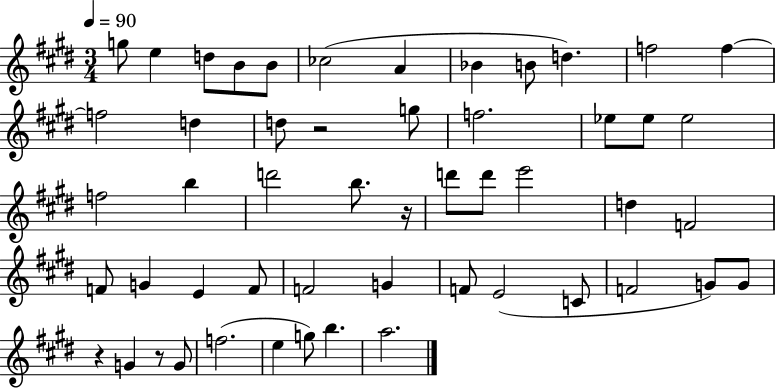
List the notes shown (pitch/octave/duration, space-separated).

G5/e E5/q D5/e B4/e B4/e Cb5/h A4/q Bb4/q B4/e D5/q. F5/h F5/q F5/h D5/q D5/e R/h G5/e F5/h. Eb5/e Eb5/e Eb5/h F5/h B5/q D6/h B5/e. R/s D6/e D6/e E6/h D5/q F4/h F4/e G4/q E4/q F4/e F4/h G4/q F4/e E4/h C4/e F4/h G4/e G4/e R/q G4/q R/e G4/e F5/h. E5/q G5/e B5/q. A5/h.